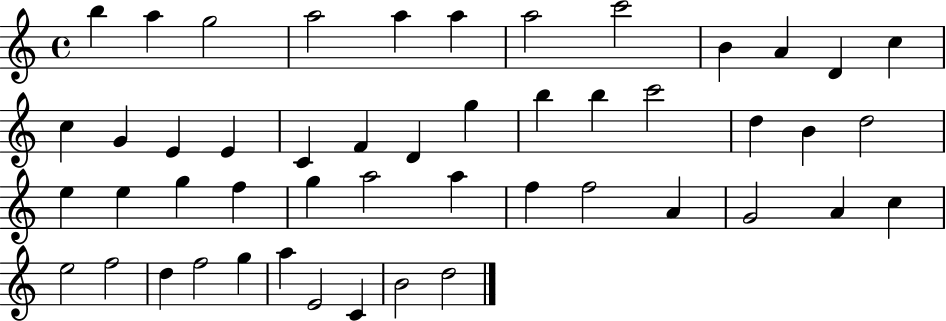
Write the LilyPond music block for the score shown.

{
  \clef treble
  \time 4/4
  \defaultTimeSignature
  \key c \major
  b''4 a''4 g''2 | a''2 a''4 a''4 | a''2 c'''2 | b'4 a'4 d'4 c''4 | \break c''4 g'4 e'4 e'4 | c'4 f'4 d'4 g''4 | b''4 b''4 c'''2 | d''4 b'4 d''2 | \break e''4 e''4 g''4 f''4 | g''4 a''2 a''4 | f''4 f''2 a'4 | g'2 a'4 c''4 | \break e''2 f''2 | d''4 f''2 g''4 | a''4 e'2 c'4 | b'2 d''2 | \break \bar "|."
}